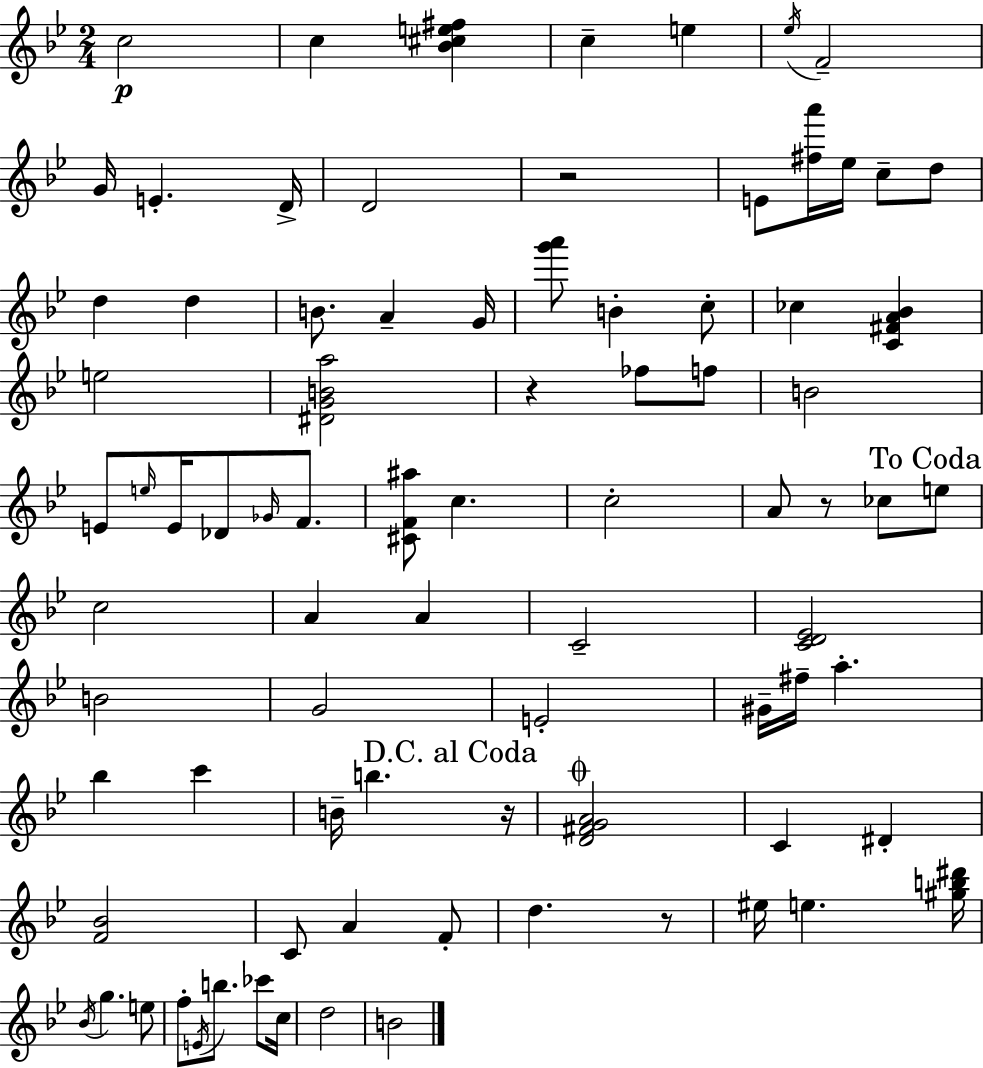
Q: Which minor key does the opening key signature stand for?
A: G minor